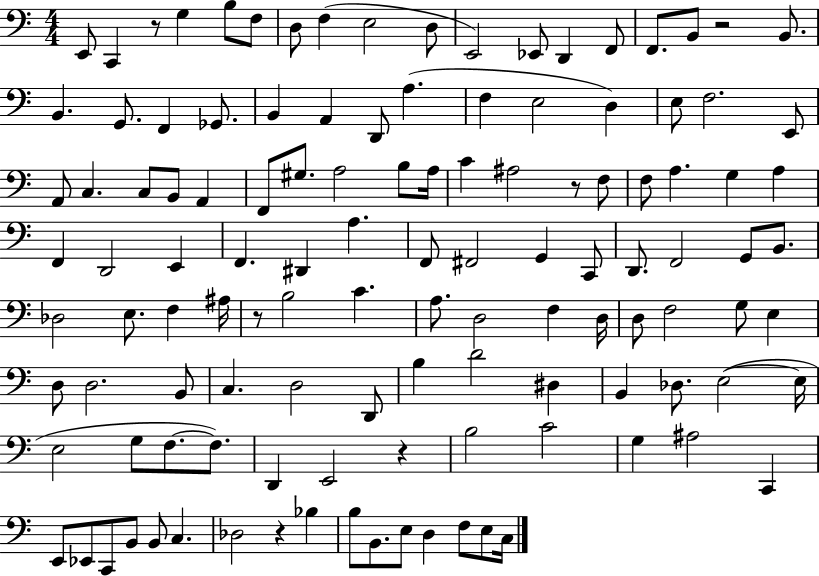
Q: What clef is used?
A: bass